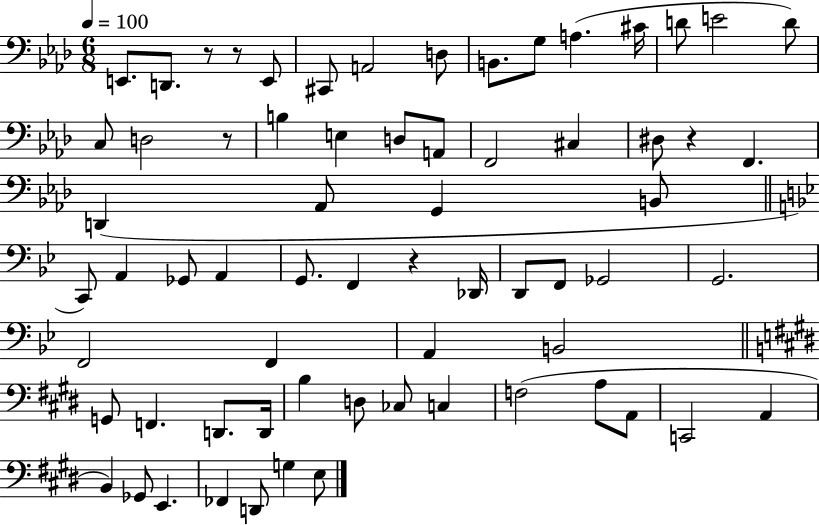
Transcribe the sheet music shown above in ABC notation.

X:1
T:
M:6/8
L:1/8
Q:1/4=100
K:Ab clef=bass
=E,,3/2 =D,,3/2 z z =E,, | ^C,, =A,,4 =D, | =B,,3/2 G, (=A,3 ^C/2 | =D =E4 =D) |
C, =D,4 z | =B,2 =E,2 =D, =A,, | F,,4 ^C,2 | ^D, z2 F,,3 |
(=D,,2 A,, G,,2 =B,, ||
K:Gm clef=bass
C,,) A,,2 _G,, A,,2 | G,,3/2 F,,2 z2 _D,,/2 | D,, F,, _G,,4 | G,,6 |
F,,4 F,,2 | A,,2 =B,,4 ||
K:E clef=bass
=G,, =F,,3 =D,,3/2 =D,,/2 | B,2 =D, _C, =C,2 | (=F,4 A, A,, | =C,,4 A,,2 |
B,,2) _G,, E,,3 | _F,,2 =D,, =G,2 E, |]